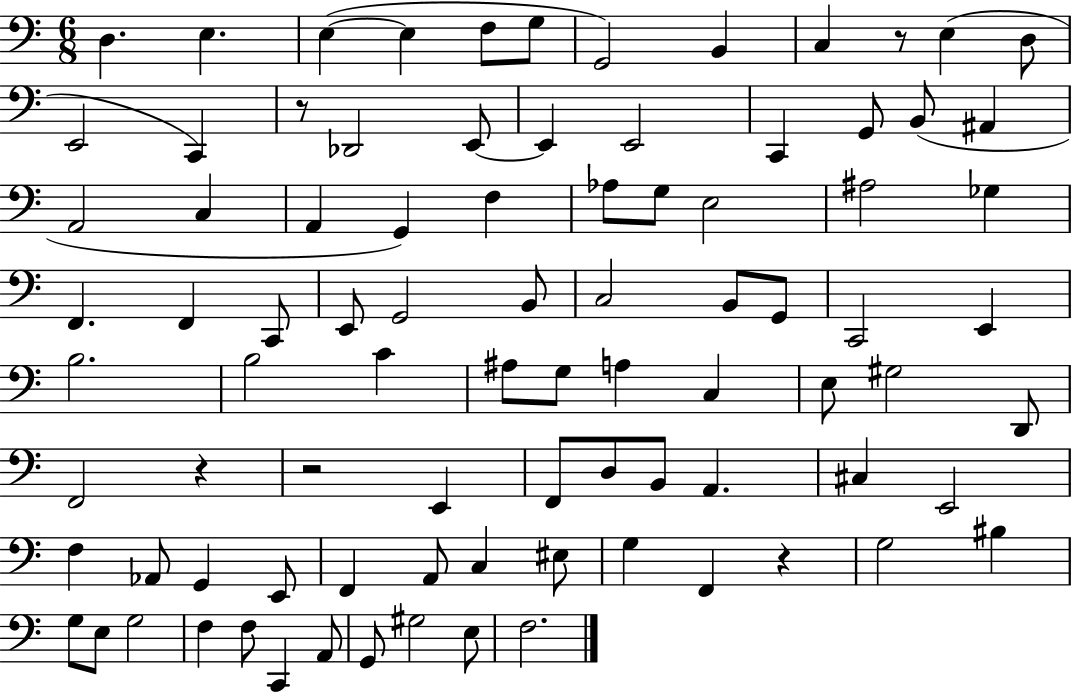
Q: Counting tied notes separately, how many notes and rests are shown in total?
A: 88